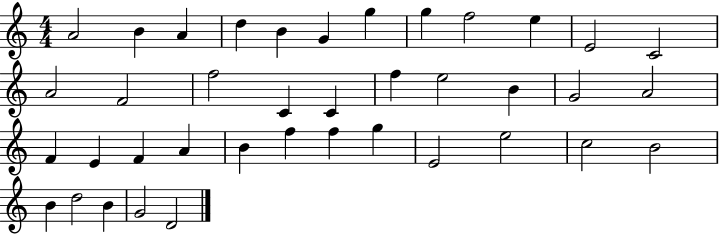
X:1
T:
M:4/4
L:1/8
K:C
A4 B2 A2 | d2 B2 G2 g2 | g2 f4 e2 | E4 C4 |
A4 F4 | f4 C2 C2 | f2 e4 B2 | G4 A4 |
F2 E2 F2 A2 | B2 f2 f2 g2 | E4 e4 | c4 B4 |
B2 d4 B2 | G4 D4 |]